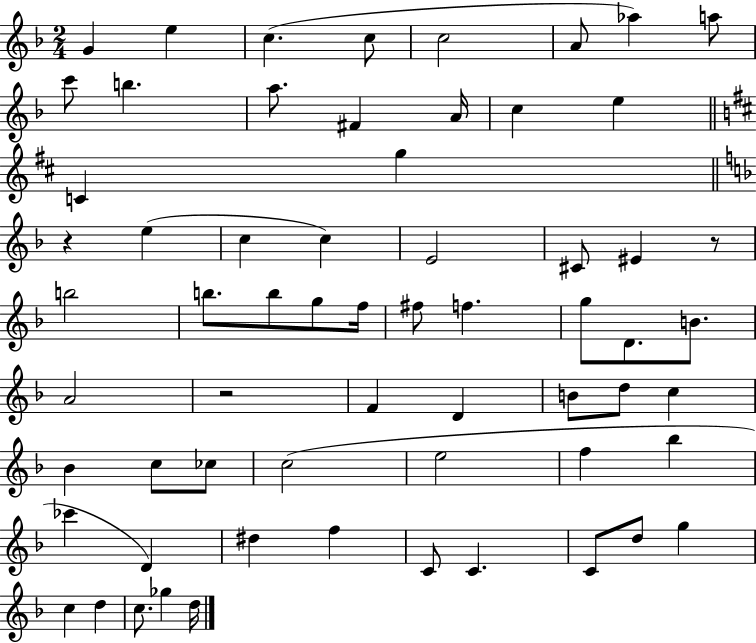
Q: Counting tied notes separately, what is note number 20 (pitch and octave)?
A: C5